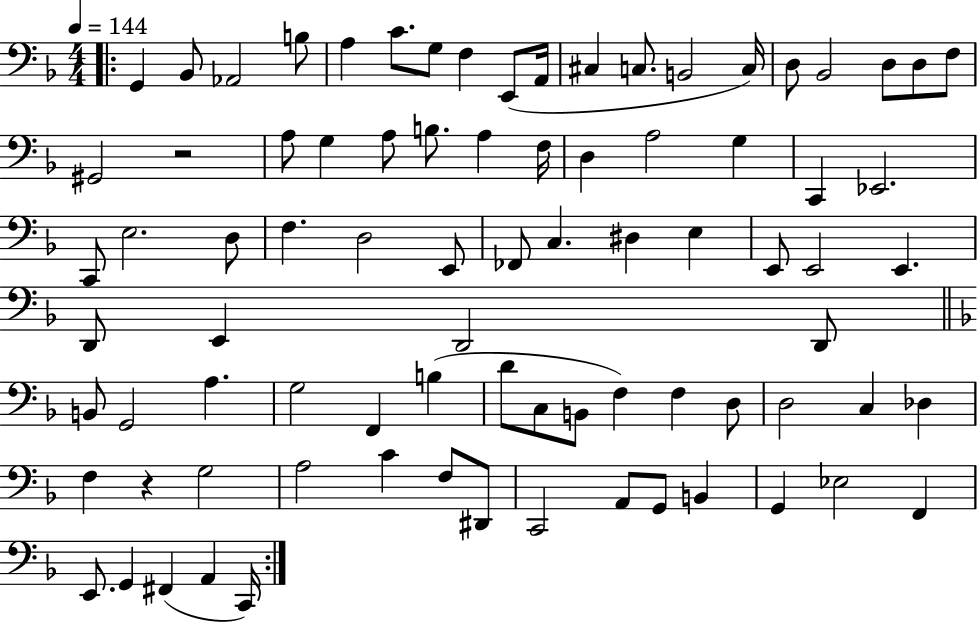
{
  \clef bass
  \numericTimeSignature
  \time 4/4
  \key f \major
  \tempo 4 = 144
  \repeat volta 2 { \bar ".|:" g,4 bes,8 aes,2 b8 | a4 c'8. g8 f4 e,8( a,16 | cis4 c8. b,2 c16) | d8 bes,2 d8 d8 f8 | \break gis,2 r2 | a8 g4 a8 b8. a4 f16 | d4 a2 g4 | c,4 ees,2. | \break c,8 e2. d8 | f4. d2 e,8 | fes,8 c4. dis4 e4 | e,8 e,2 e,4. | \break d,8 e,4 d,2 d,8 | \bar "||" \break \key f \major b,8 g,2 a4. | g2 f,4 b4( | d'8 c8 b,8 f4) f4 d8 | d2 c4 des4 | \break f4 r4 g2 | a2 c'4 f8 dis,8 | c,2 a,8 g,8 b,4 | g,4 ees2 f,4 | \break e,8. g,4 fis,4( a,4 c,16) | }
}